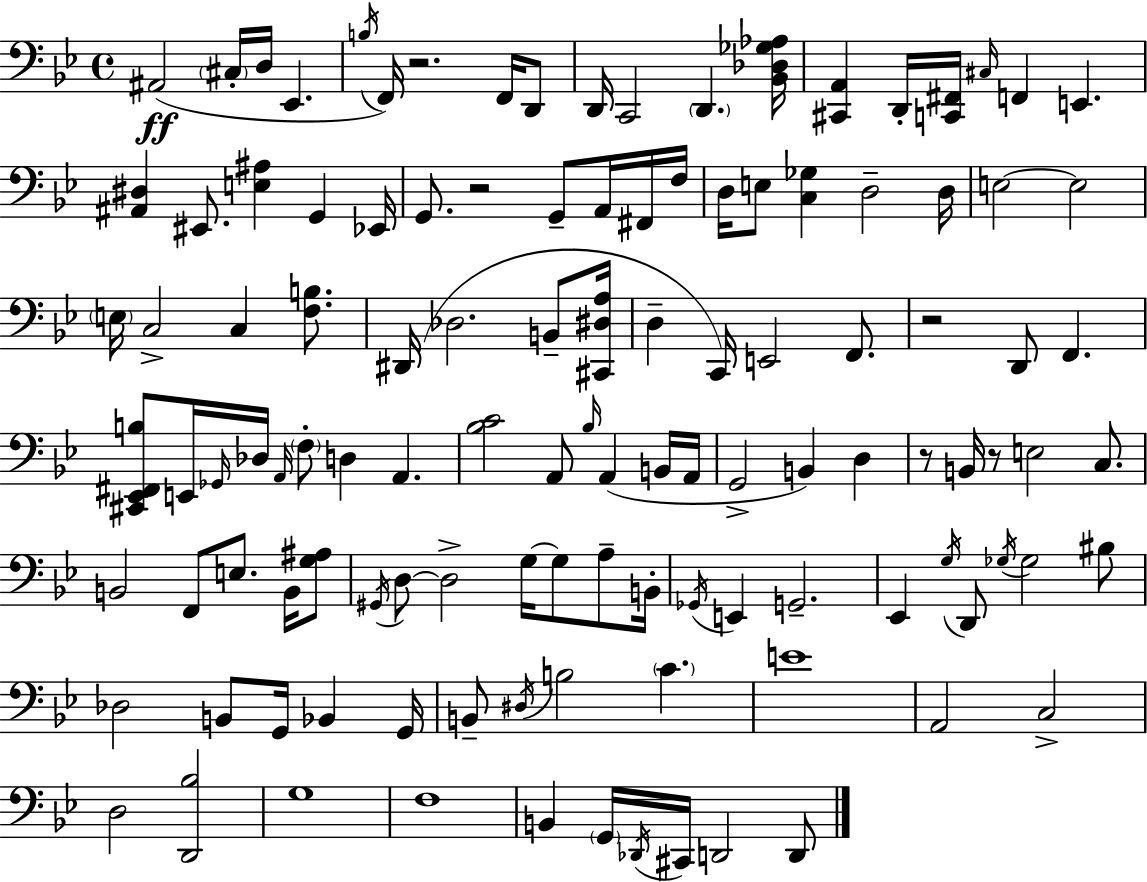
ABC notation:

X:1
T:
M:C
L:1/8
K:Bb clef=bass
(!ff!^A,,4 .^C,/2 D,/2 E,,3 | {/=B,/2} F,,/2) z6 F,,/2 D,, | D,,/2 C,,4 D,,3 [B,,_D,_G,_A,]/2 | [^C,,A,,]2 .D,,/2 [=C,,^F,,]/2 {^C,/2} =F,,2 =E,,3 |
[^A,,^D,]2 ^E,,3/2 [=E,^A,]2 G,,2 _E,,/2 | G,,3/2 z4 !tenuto!G,, A,,/2 ^F,,/2 =F,/2 | D,/2 =E, [C,_G,]2 !tenuto!D,4 D,/2 | =E,4- =E,4 |
=E,/2 !accent!C,4 C,2 [F,=B,]3/2 | (^D,,/2 _D,6 !tenuto!=B,, [^C,,^D,A,]/2 | !tenuto!D,2 C,,/2) =E,,4 F,,3/2 | z4 D,, F,,3 |
[^C,,E,,^F,,=B,] =E,,/2 {_G,,/2} _D,/2 {A,,/2} .=F, =D,2 A,,3 | [B,C]4 A,, {B,/2} (A,,2 =B,,/2 A,,/2 | !accent!G,,4 =B,,2) D,2 | z =B,,/2 z =E,4 C,3/2 |
=B,,4 F,, =E,3/2 =B,,/2 [G,^A,] | {/^G,,/2} D,- !accent!D,4 =G,/2- =G, !tenuto!A, .=B,,/2 | {/_G,,/2} =E,,2 !tenuto!=G,,6 | E,,2 {/G,/2} D,, {/_G,/2} _G,4 ^B, |
_D,4 =B,, G,,/2 _B,,2 G,,/2 | !tenuto!=B,, {/^D,/2} =B,4 C3 | =E8 | A,,4 !accent!C,4 |
D,4 [D,,B,]4 | G,8 | F,8 | =B,,2 G,,/2 {/_D,,/2} ^C,,/2 =D,,4 =D,, |]